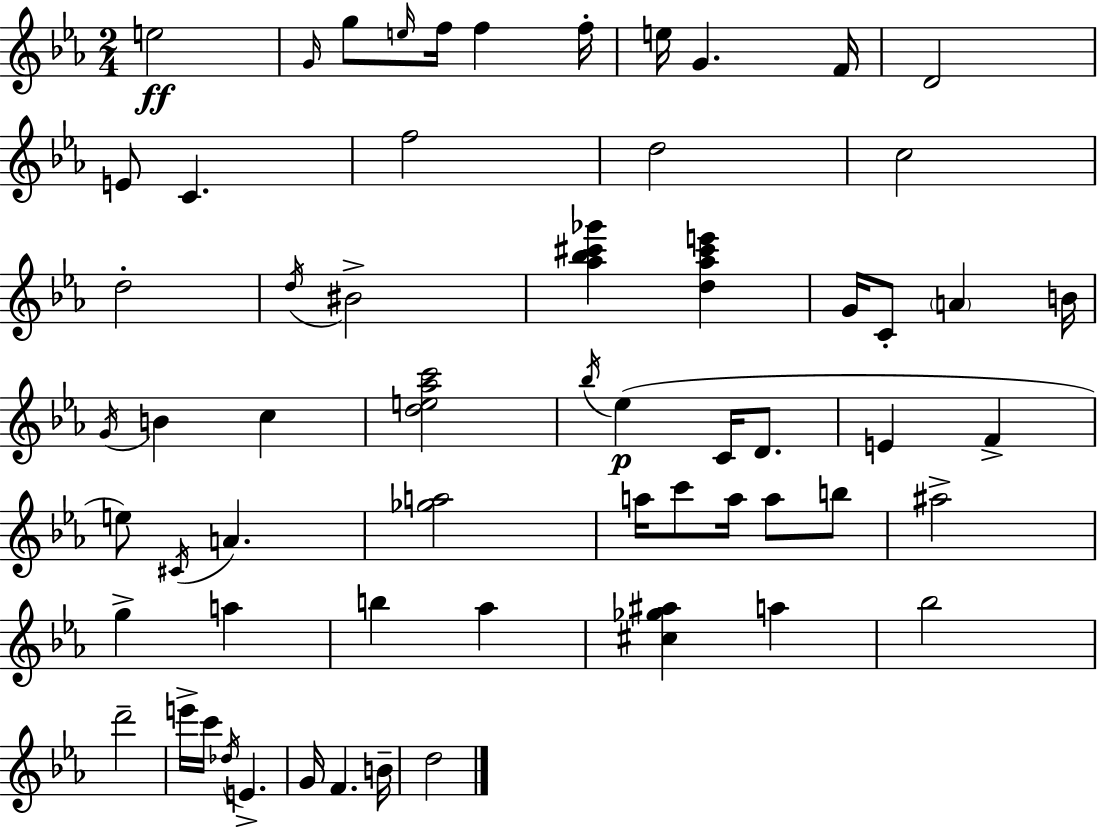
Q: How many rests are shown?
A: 0